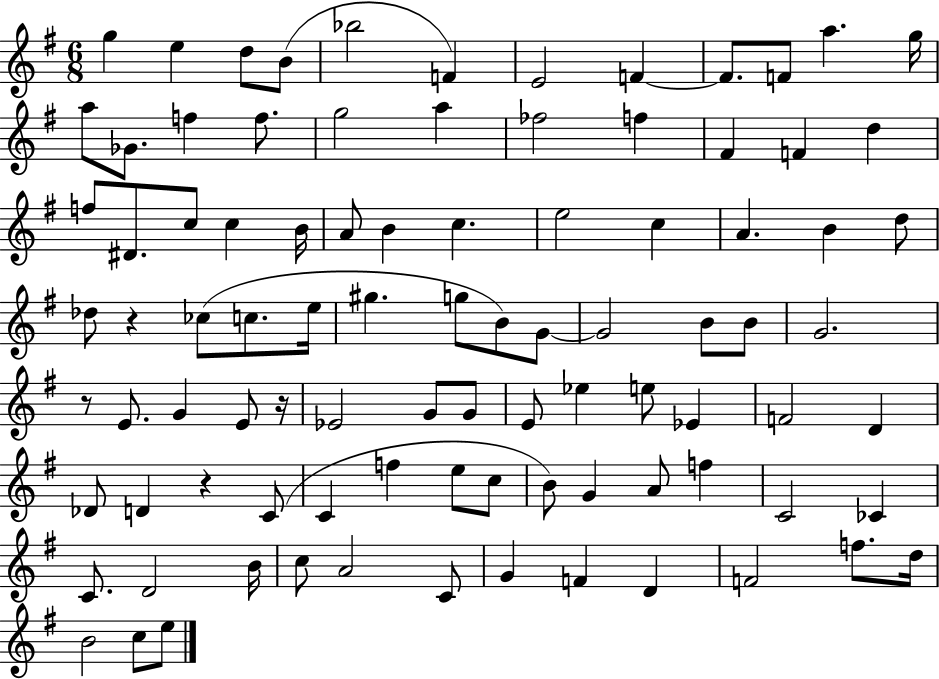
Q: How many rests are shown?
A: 4